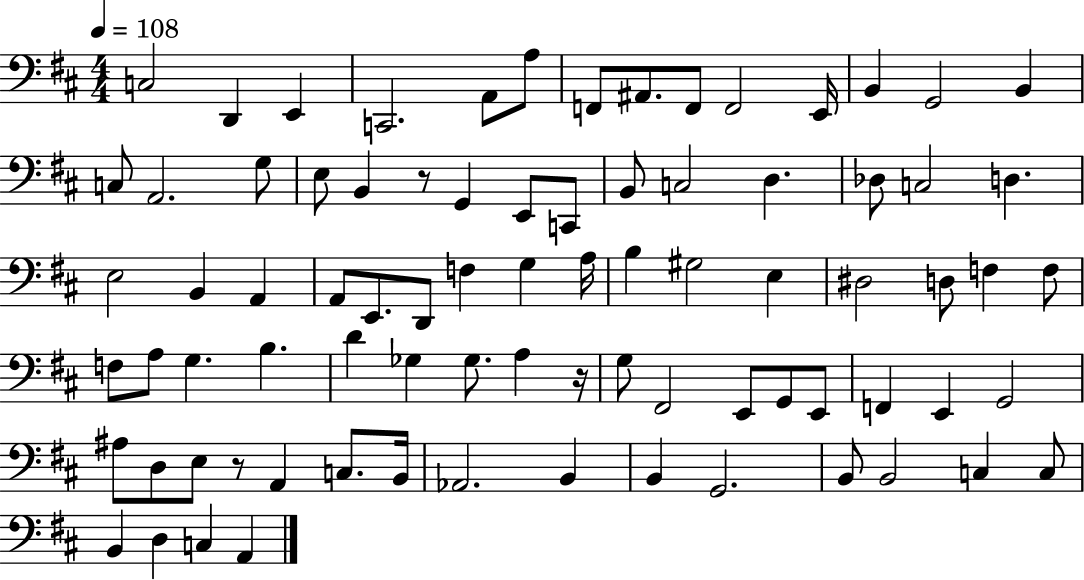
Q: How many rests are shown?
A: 3